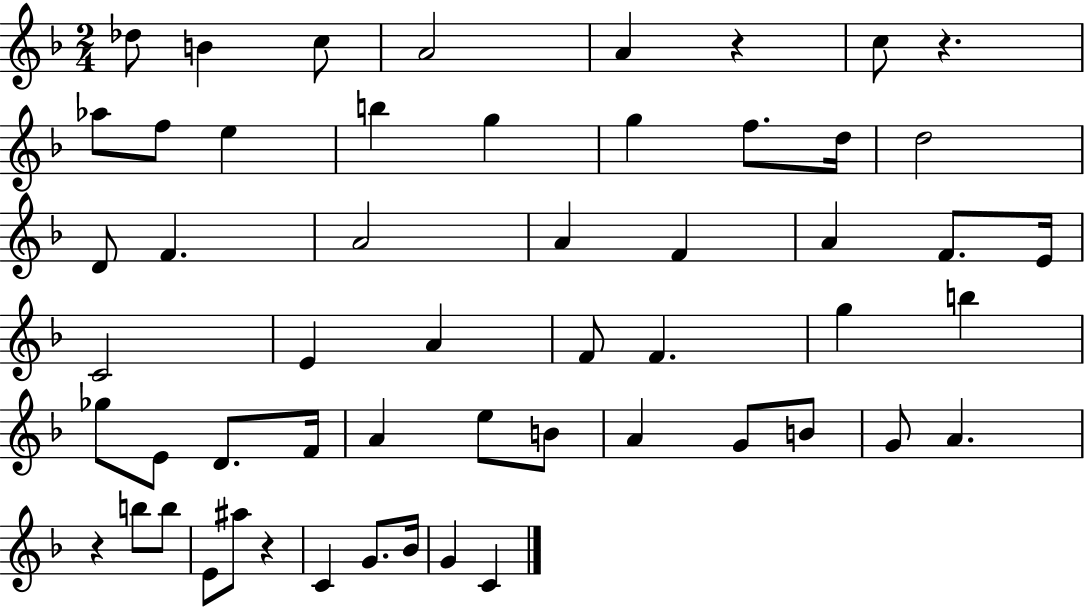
Db5/e B4/q C5/e A4/h A4/q R/q C5/e R/q. Ab5/e F5/e E5/q B5/q G5/q G5/q F5/e. D5/s D5/h D4/e F4/q. A4/h A4/q F4/q A4/q F4/e. E4/s C4/h E4/q A4/q F4/e F4/q. G5/q B5/q Gb5/e E4/e D4/e. F4/s A4/q E5/e B4/e A4/q G4/e B4/e G4/e A4/q. R/q B5/e B5/e E4/e A#5/e R/q C4/q G4/e. Bb4/s G4/q C4/q